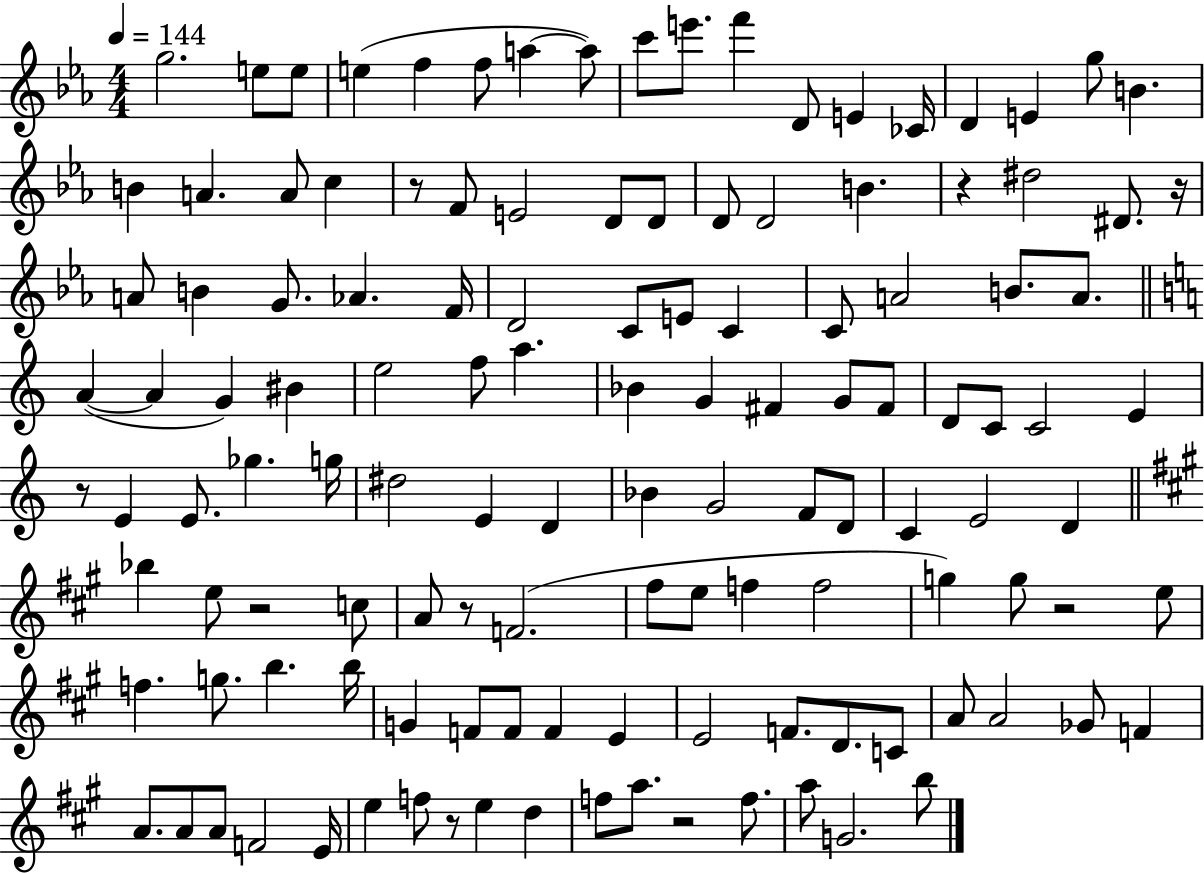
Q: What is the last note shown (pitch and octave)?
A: B5